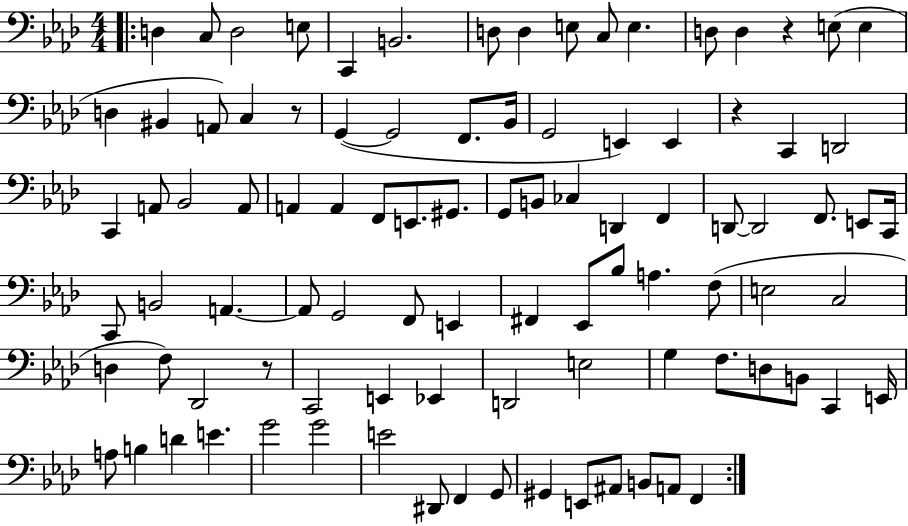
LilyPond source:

{
  \clef bass
  \numericTimeSignature
  \time 4/4
  \key aes \major
  \repeat volta 2 { \bar ".|:" d4 c8 d2 e8 | c,4 b,2. | d8 d4 e8 c8 e4. | d8 d4 r4 e8( e4 | \break d4 bis,4 a,8) c4 r8 | g,4~( g,2 f,8. bes,16 | g,2 e,4) e,4 | r4 c,4 d,2 | \break c,4 a,8 bes,2 a,8 | a,4 a,4 f,8 e,8. gis,8. | g,8 b,8 ces4 d,4 f,4 | d,8~ d,2 f,8. e,8 c,16 | \break c,8 b,2 a,4.~ | a,8 g,2 f,8 e,4 | fis,4 ees,8 bes8 a4. f8( | e2 c2 | \break d4 f8) des,2 r8 | c,2 e,4 ees,4 | d,2 e2 | g4 f8. d8 b,8 c,4 e,16 | \break a8 b4 d'4 e'4. | g'2 g'2 | e'2 dis,8 f,4 g,8 | gis,4 e,8 ais,8 b,8 a,8 f,4 | \break }
}